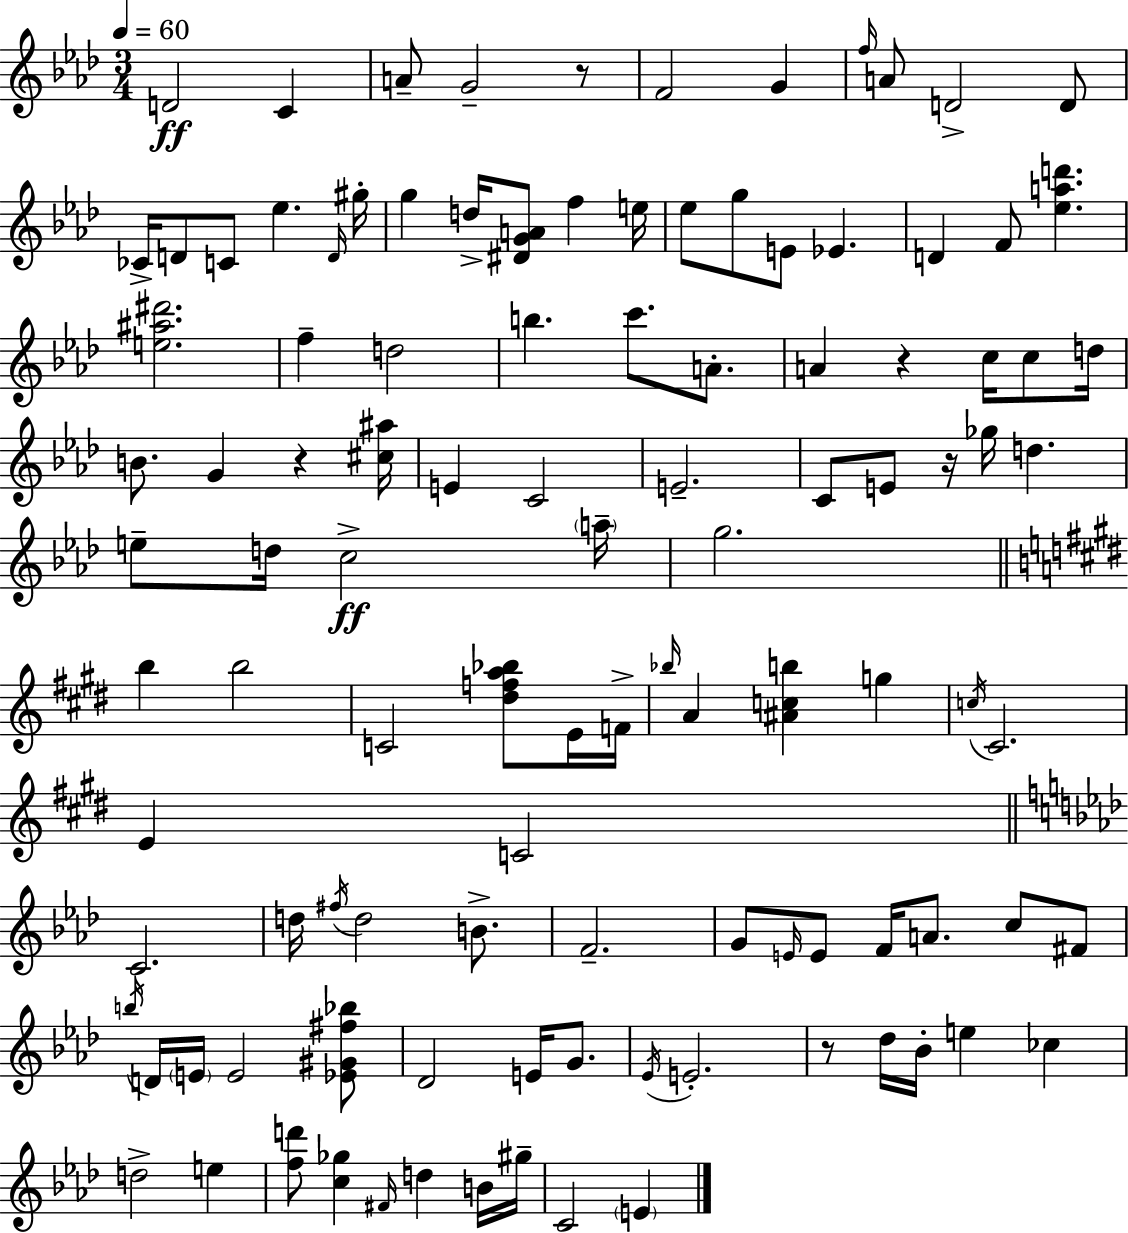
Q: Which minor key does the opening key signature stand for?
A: F minor